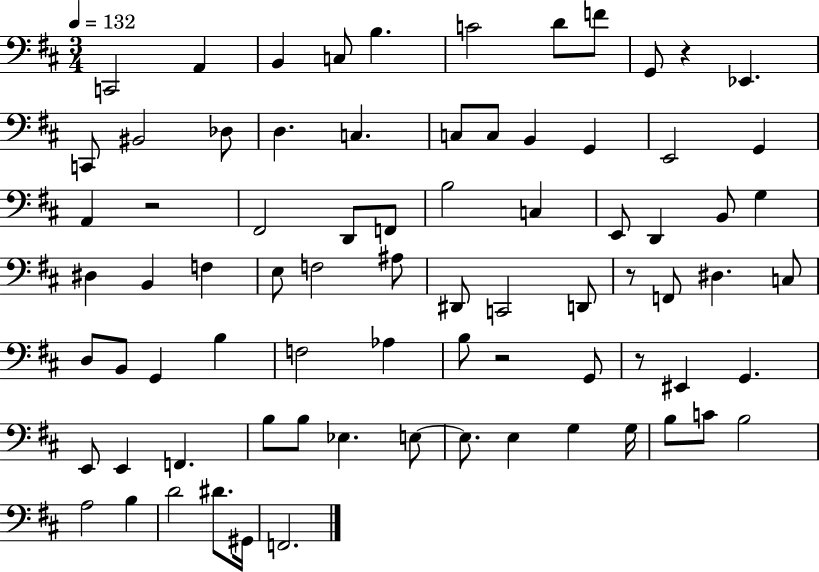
{
  \clef bass
  \numericTimeSignature
  \time 3/4
  \key d \major
  \tempo 4 = 132
  c,2 a,4 | b,4 c8 b4. | c'2 d'8 f'8 | g,8 r4 ees,4. | \break c,8 bis,2 des8 | d4. c4. | c8 c8 b,4 g,4 | e,2 g,4 | \break a,4 r2 | fis,2 d,8 f,8 | b2 c4 | e,8 d,4 b,8 g4 | \break dis4 b,4 f4 | e8 f2 ais8 | dis,8 c,2 d,8 | r8 f,8 dis4. c8 | \break d8 b,8 g,4 b4 | f2 aes4 | b8 r2 g,8 | r8 eis,4 g,4. | \break e,8 e,4 f,4. | b8 b8 ees4. e8~ | e8. e4 g4 g16 | b8 c'8 b2 | \break a2 b4 | d'2 dis'8. gis,16 | f,2. | \bar "|."
}